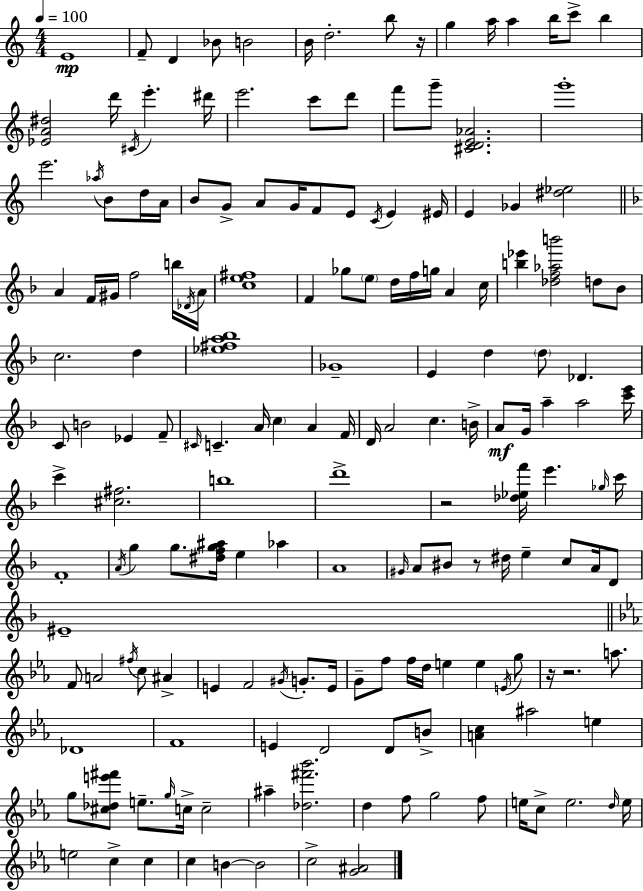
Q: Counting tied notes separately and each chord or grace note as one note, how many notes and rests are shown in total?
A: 173